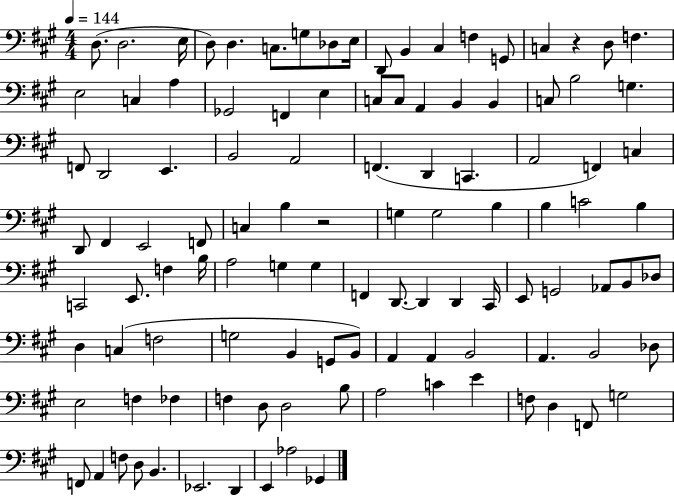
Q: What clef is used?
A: bass